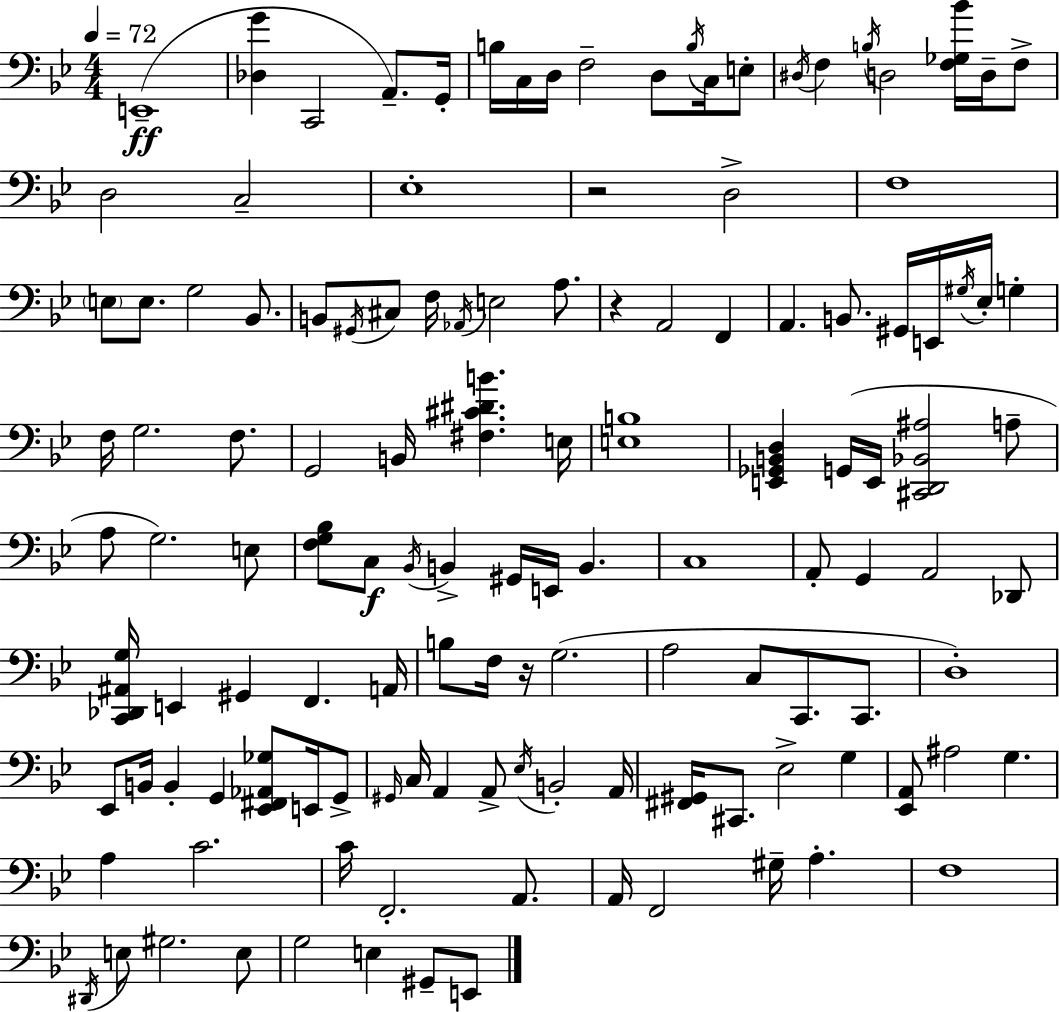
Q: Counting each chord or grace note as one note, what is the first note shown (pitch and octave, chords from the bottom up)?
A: E2